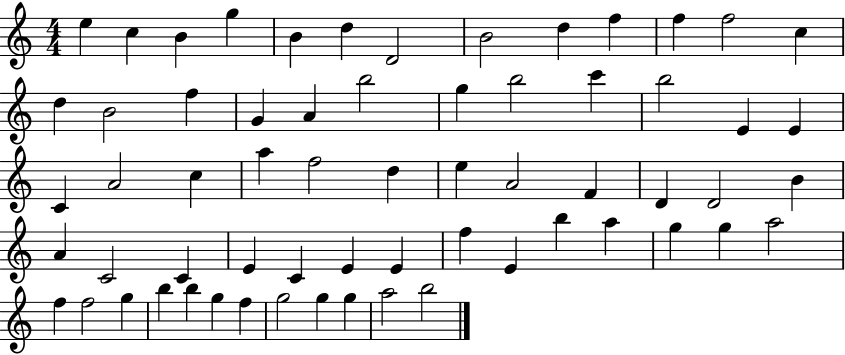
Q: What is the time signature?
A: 4/4